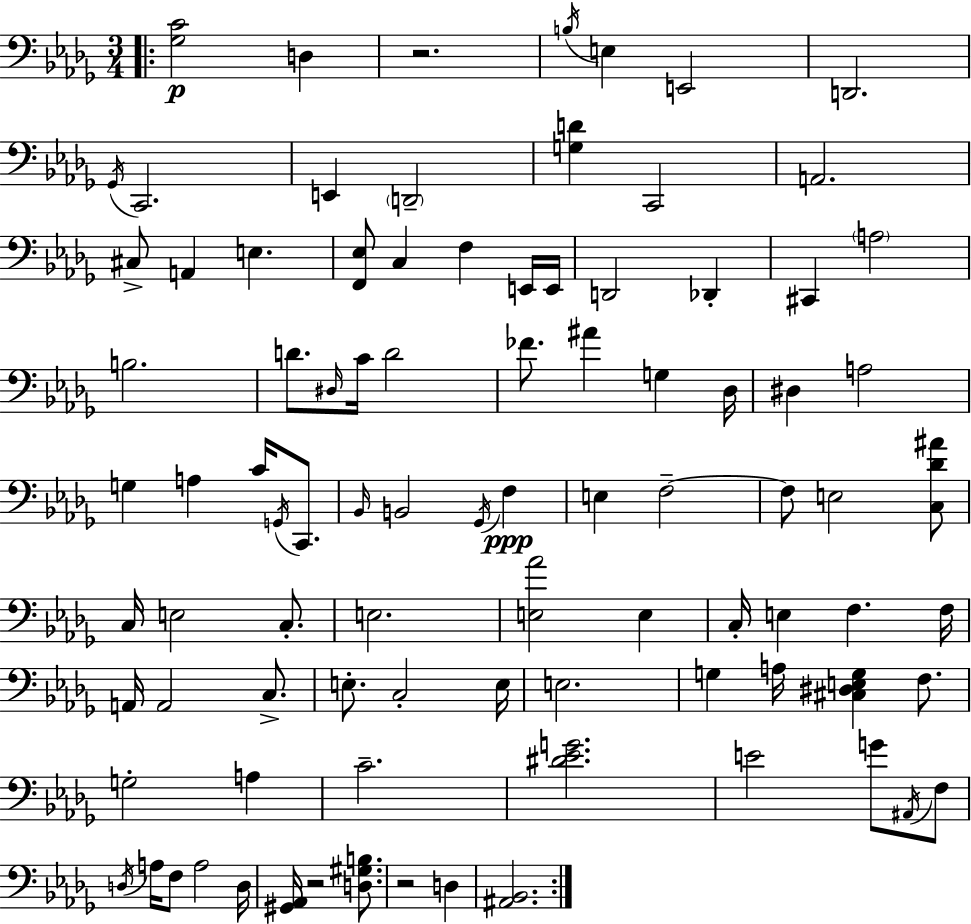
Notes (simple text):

[Gb3,C4]/h D3/q R/h. {B3/s} E3/q E2/h D2/h. {Gb2/s} C2/h. E2/q D2/h [G3,D4]/q C2/h A2/h. C#3/e A2/q E3/q. [F2,Eb3]/e C3/q F3/q E2/s E2/s D2/h Db2/q C#2/q A3/h B3/h. D4/e. {D#3/s} C4/s D4/h Fb4/e. A#4/q G3/q Db3/s D#3/q A3/h G3/q A3/q C4/s {G2/s} C2/e. {Bb2/s} B2/h {Gb2/s} F3/q E3/q F3/h F3/e E3/h [C3,Db4,A#4]/e C3/s E3/h C3/e. E3/h. [E3,Ab4]/h E3/q C3/s E3/q F3/q. F3/s A2/s A2/h C3/e. E3/e. C3/h E3/s E3/h. G3/q A3/s [C#3,D#3,E3,G3]/q F3/e. G3/h A3/q C4/h. [D#4,Eb4,G4]/h. E4/h G4/e {A#2/s} F3/e {D3/s} A3/s F3/e A3/h D3/s [G#2,Ab2]/s R/h [D3,G#3,B3]/e. R/h D3/q [A#2,Bb2]/h.